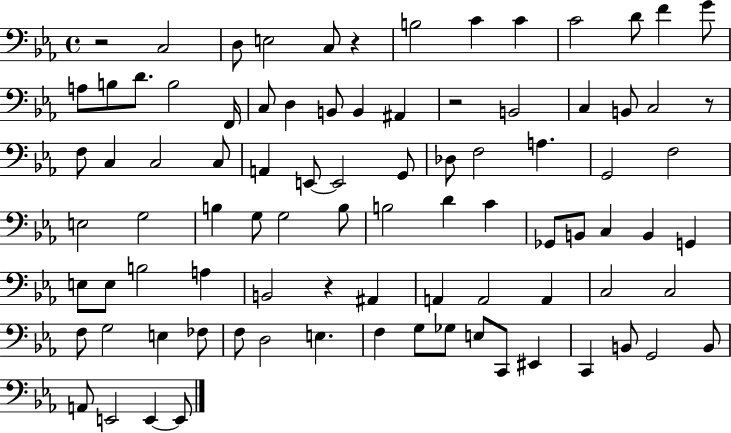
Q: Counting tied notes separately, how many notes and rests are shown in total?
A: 89